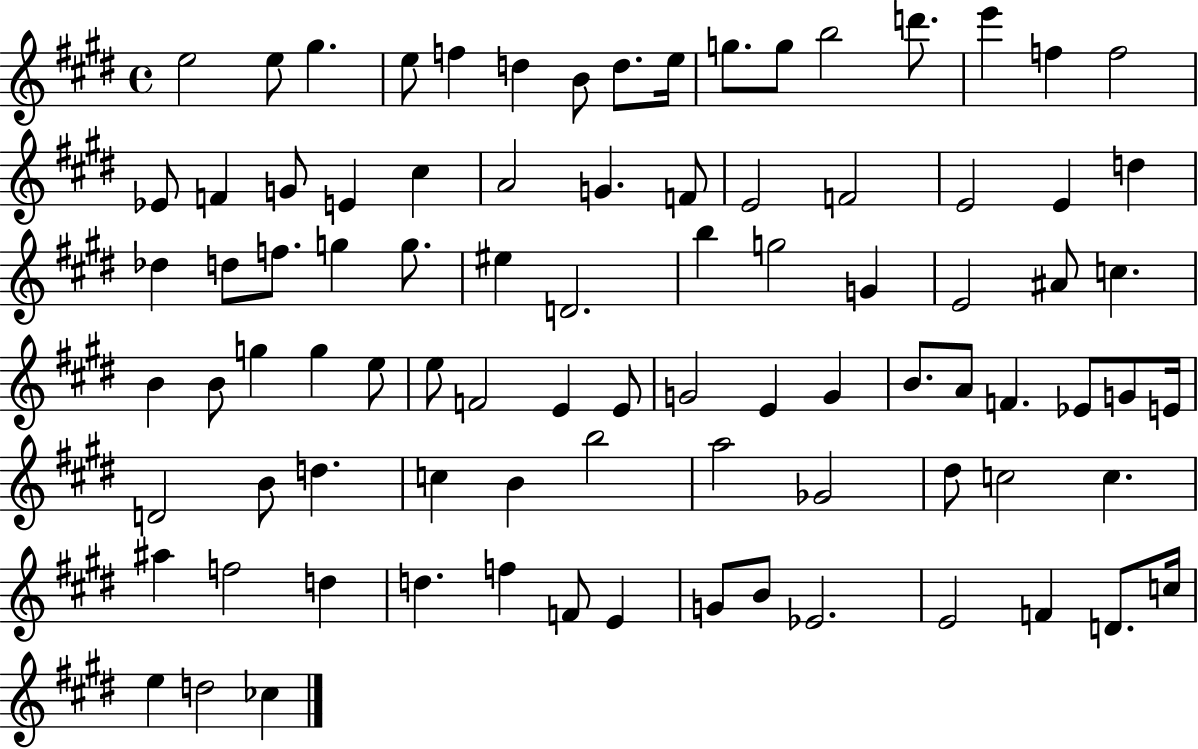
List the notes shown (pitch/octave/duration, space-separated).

E5/h E5/e G#5/q. E5/e F5/q D5/q B4/e D5/e. E5/s G5/e. G5/e B5/h D6/e. E6/q F5/q F5/h Eb4/e F4/q G4/e E4/q C#5/q A4/h G4/q. F4/e E4/h F4/h E4/h E4/q D5/q Db5/q D5/e F5/e. G5/q G5/e. E#5/q D4/h. B5/q G5/h G4/q E4/h A#4/e C5/q. B4/q B4/e G5/q G5/q E5/e E5/e F4/h E4/q E4/e G4/h E4/q G4/q B4/e. A4/e F4/q. Eb4/e G4/e E4/s D4/h B4/e D5/q. C5/q B4/q B5/h A5/h Gb4/h D#5/e C5/h C5/q. A#5/q F5/h D5/q D5/q. F5/q F4/e E4/q G4/e B4/e Eb4/h. E4/h F4/q D4/e. C5/s E5/q D5/h Cb5/q